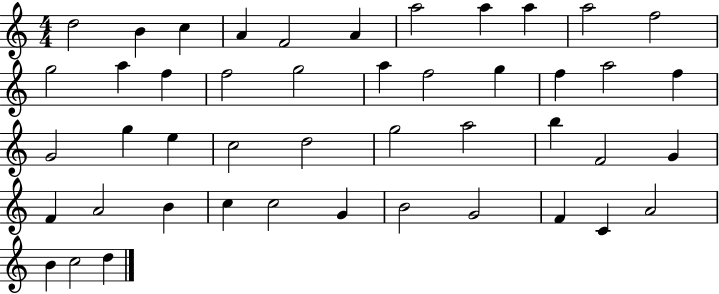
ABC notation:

X:1
T:
M:4/4
L:1/8
K:C
d4 B2 c2 | A2 F4 A2 | a4 a2 a2 | a4 f4 |
g4 a2 f2 | f4 g4 | a2 f4 g2 | f2 a4 f2 |
G4 g2 e2 | c4 d4 | g4 a4 | b2 F4 G2 |
F2 A4 B2 | c2 c4 G2 | B4 G4 | F2 C2 A4 |
B2 c4 d2 |]